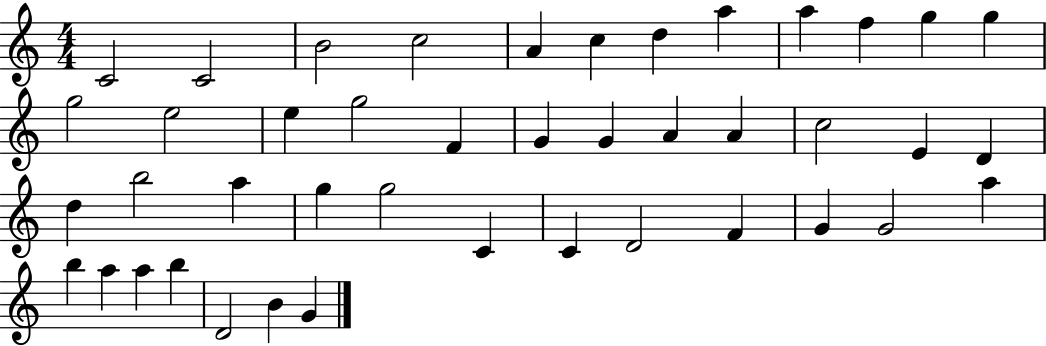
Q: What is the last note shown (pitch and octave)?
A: G4